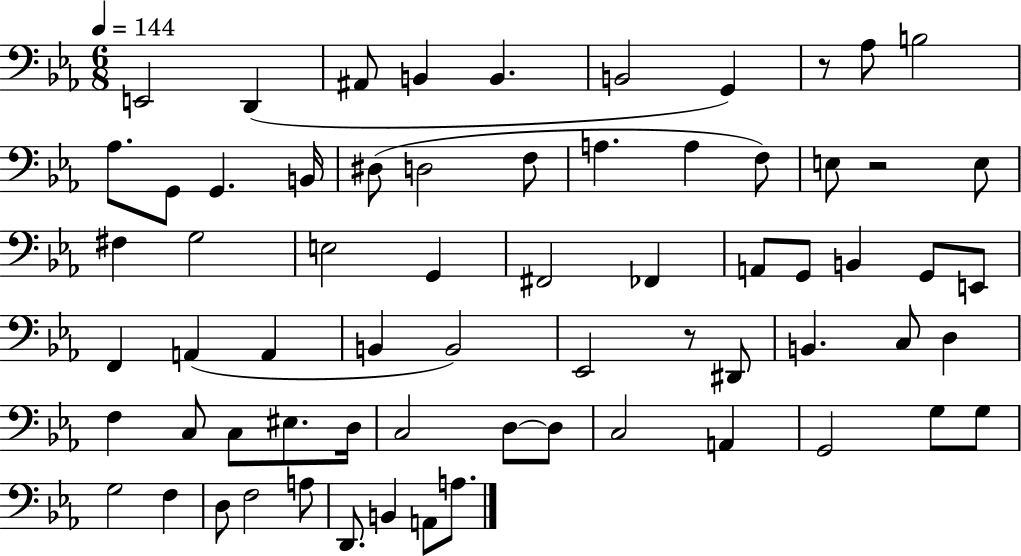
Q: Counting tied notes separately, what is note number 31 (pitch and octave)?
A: G2